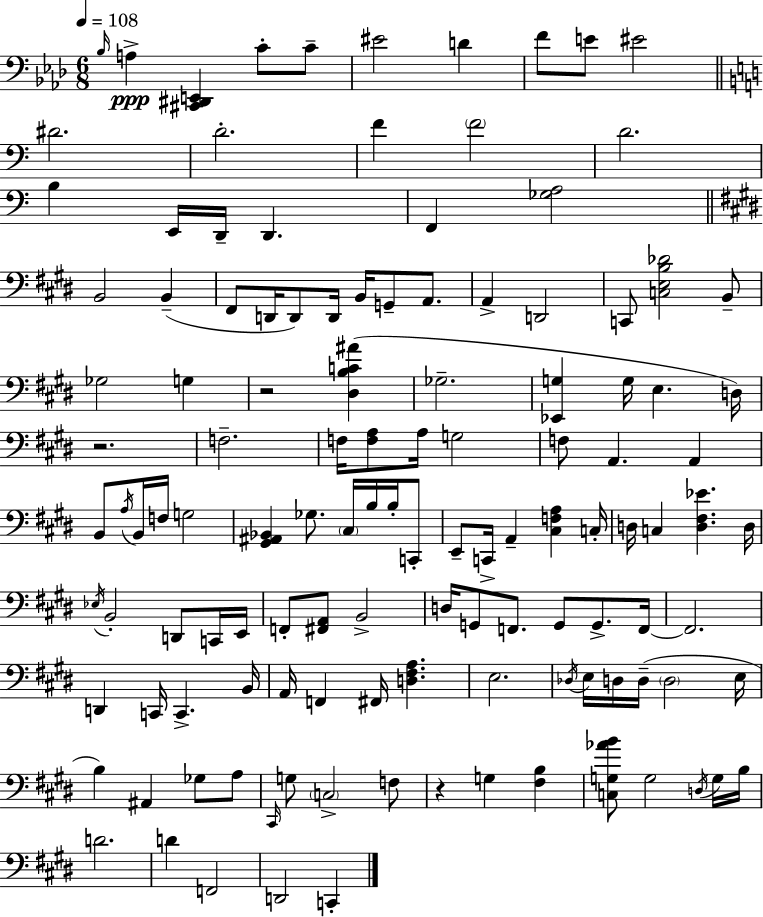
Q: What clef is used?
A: bass